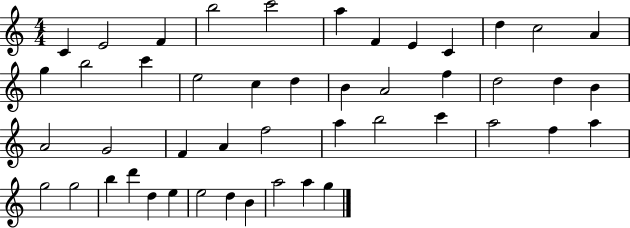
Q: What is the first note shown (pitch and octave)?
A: C4